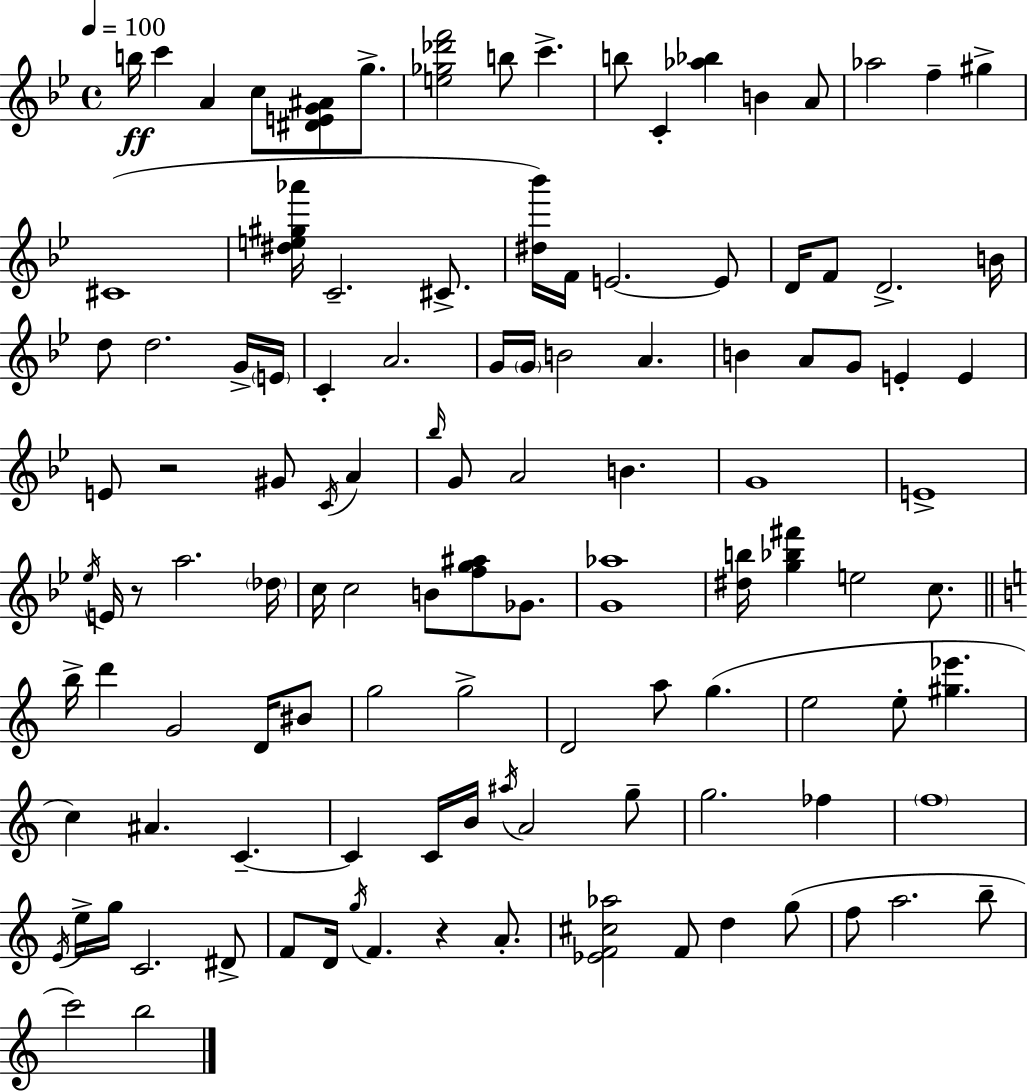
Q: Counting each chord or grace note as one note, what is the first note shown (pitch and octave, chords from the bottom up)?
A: B5